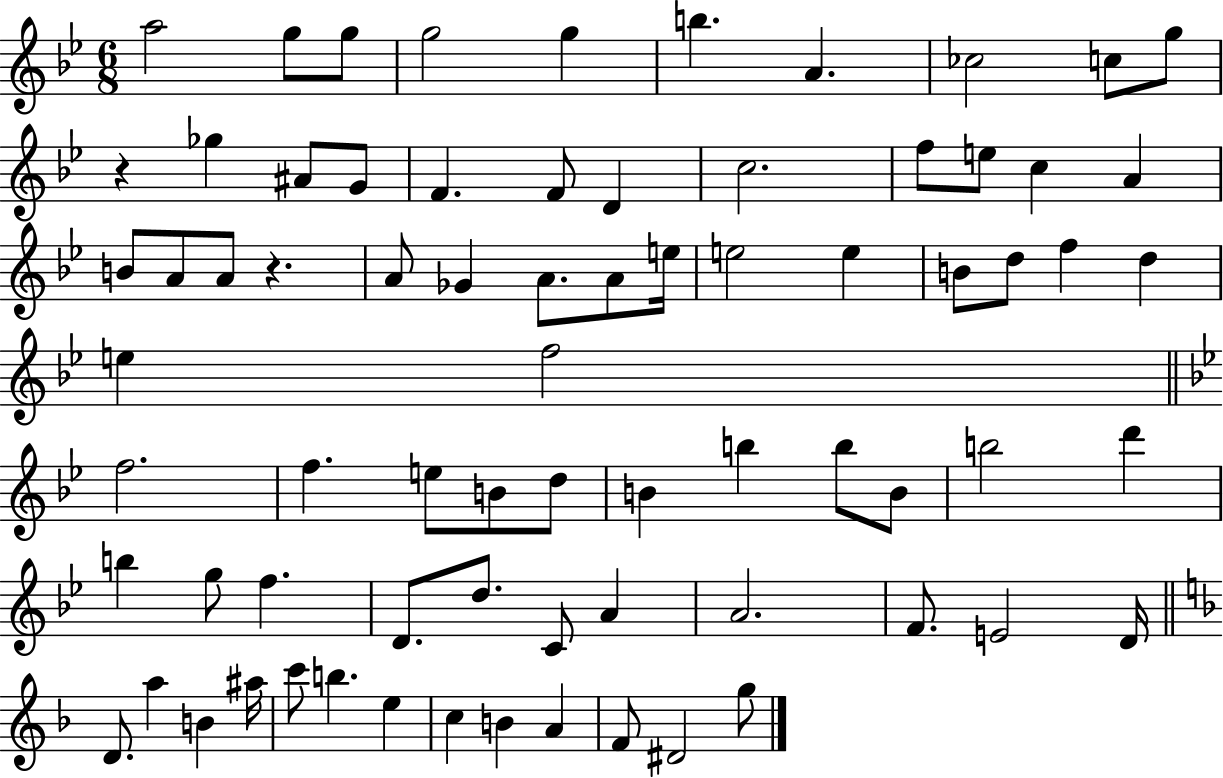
A5/h G5/e G5/e G5/h G5/q B5/q. A4/q. Cb5/h C5/e G5/e R/q Gb5/q A#4/e G4/e F4/q. F4/e D4/q C5/h. F5/e E5/e C5/q A4/q B4/e A4/e A4/e R/q. A4/e Gb4/q A4/e. A4/e E5/s E5/h E5/q B4/e D5/e F5/q D5/q E5/q F5/h F5/h. F5/q. E5/e B4/e D5/e B4/q B5/q B5/e B4/e B5/h D6/q B5/q G5/e F5/q. D4/e. D5/e. C4/e A4/q A4/h. F4/e. E4/h D4/s D4/e. A5/q B4/q A#5/s C6/e B5/q. E5/q C5/q B4/q A4/q F4/e D#4/h G5/e